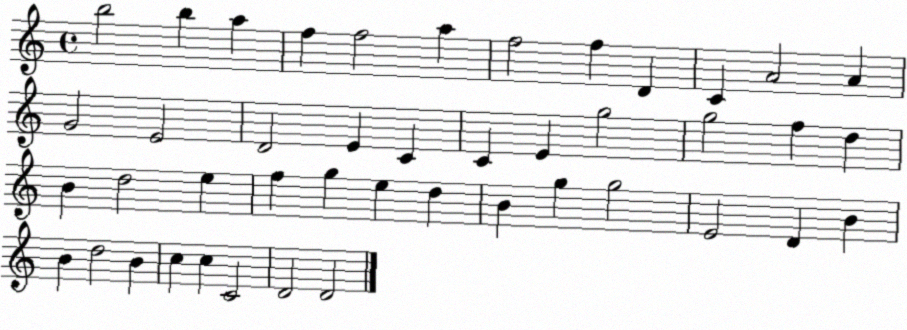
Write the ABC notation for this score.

X:1
T:
M:C
L:1/8
K:C
b4 b2 a2 | f2 f4 a2 | f4 f2 D2 | C2 A4 A2 |
G4 E4 | D4 E2 C2 | C2 E2 g4 | g4 f2 d2 |
B2 d4 e2 | f2 g2 e2 d2 | B2 g2 g4 | E4 D2 B2 |
B2 d4 B2 | c2 c2 C4 | D4 D4 |]